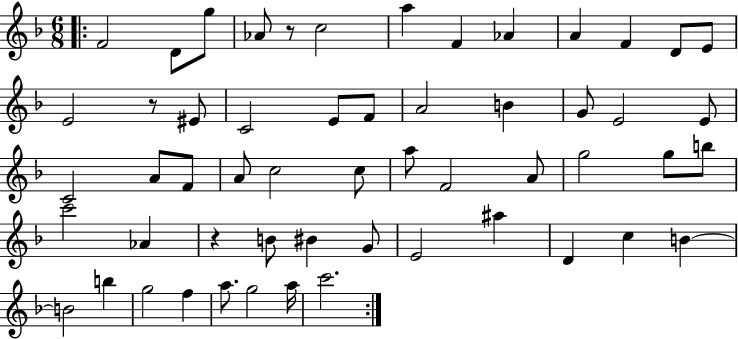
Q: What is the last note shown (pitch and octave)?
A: C6